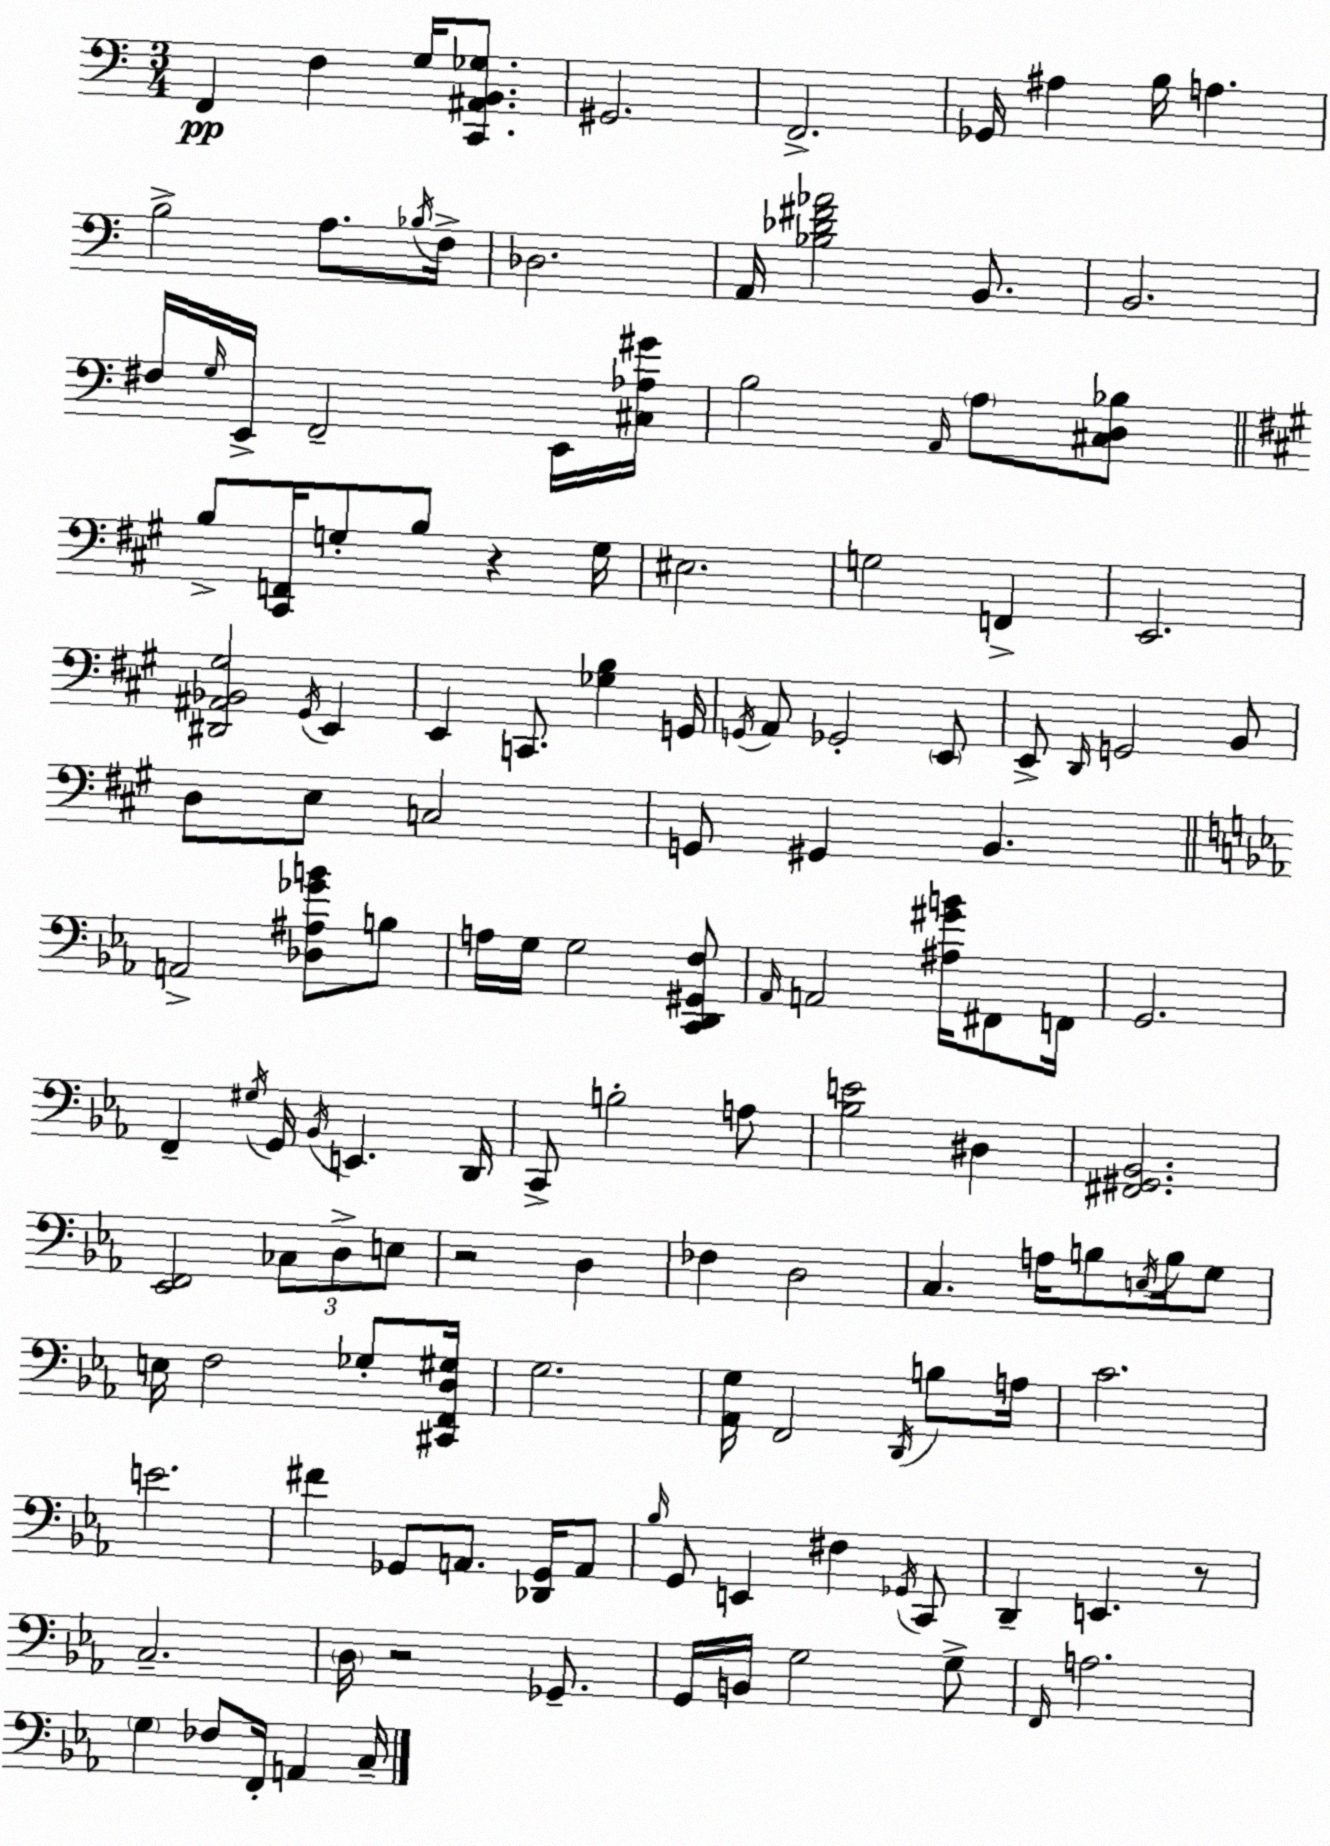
X:1
T:
M:3/4
L:1/8
K:Am clef=bass
!pp!F,,2 F,2 G,/2 [C,,^A,,B,,_G,]3/2 | ^G,,6 | !accent!F,,6 | _G,,/2 ^A,2 B,/2 =A,3 |
!accent!B,4 A,3/2 {/_B,/2} !accent!F,/2 | _D,6 | A,,/2 [_B,_D^F_A]4 =B,,3/2 | B,,6 |
^F,/2 {G,/2} !accent!E,,/2 !tenuto!=F,,4 E,,/2 [^C,_A,^G]/2 | B,4 {A,,/2} A, [^C,D,_B,] ||
K:A clef=bass
!accent!B, [C,,=F,,]/2 .=G, B, z2 =G,/2 | ^E,6 | =G,4 !accent!=F,,2 | E,,6 |
[^D,,^A,,_B,,G,]4 {/G,,/2} E,,2 | E,,2 =C,,3/2 [_G,B,]2 =G,,/2 | {/=G,,/2} A,, ._G,,4 E,, | !accent!E,, {D,,/2} =G,,4 B,, |
D, E, =C,4 | =G,, ^G,,2 B,,3 ||
K:Eb clef=bass
!accent!=A,,4 [_D,^A,_G=B] =B, | =A,/2 G,/2 G,4 [C,,D,,^G,,F,] | {A,,/2} =A,,4 [^A,^G=B]/2 ^F,, =F,,/2 | G,,6 |
!tenuto!F,,2 {/^G,/2} =G,,/2 {/B,,/2} =E,,3 D,,/2 | !accent!C,, .=B,4 =A, | [B,=E]4 ^D,2 | [^F,,^G,,B,,]6 |
[E,,F,,]4 (3_C, !accent!D, =E, | z4 D,2 | _F,2 D,4 | C,3 =A,/2 =B, {/=E,/2} =B,/2 G, |
=E,/2 F,4 ._G, [^C,,F,,D,^G,]/2 | G,6 | [A,,G,]/2 F,,4 {/D,,/2} =B, =A,/2 | C6 |
=E6 | ^F2 _G,, =A,,3/2 [_D,,_G,,]/2 =A,, | {B,/2} G,, =E,,2 ^F,2 {/_G,,/2} C,, | !tenuto!D,,2 =E,,3 z |
!tenuto!C,6 | D,/2 z4 !tenuto!_G,,3/2 | G,,/2 =B,,/2 G,4 !accent!G, | {F,,/2} =A,6 |
G,2 _F, .=F,,/2 =A,,2 !tenuto!C,/2 |]